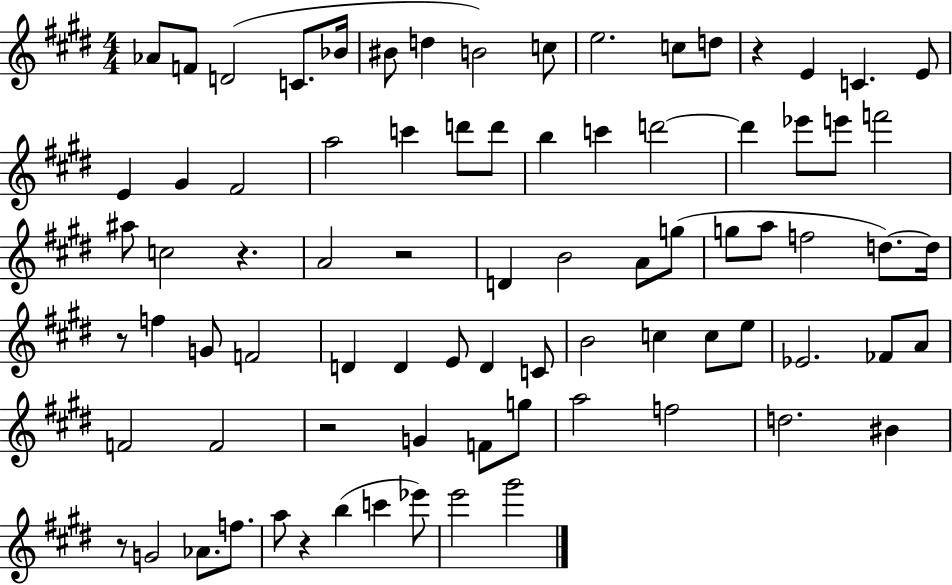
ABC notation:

X:1
T:
M:4/4
L:1/8
K:E
_A =F (=D4 =C3/2 _B/2 | ^B =d2 =B4) =c | e6 =c =d | z2 E2 =C3 E |
E2 G2 F4 | a4 =c'2 =d' =d' | b2 =c'2 =d'4- | =d'2 _e' =e' =f'4 |
^a =c4 z3 | A4 z4 | =D2 B4 A (=g | =g a =f4 =d3/2-) =d/2 |
z =f2 =G =F4 | =D2 =D2 E =D2 =C | B4 =c2 =c e | _E6 _F A |
=F4 =F4 | z4 =G2 =F =g | a4 =f4 | =d6 ^B2 |
z =G4 _A3/2 =f3/2 | a z2 (b2 =c'2 _e') | e'4 g'4 |]